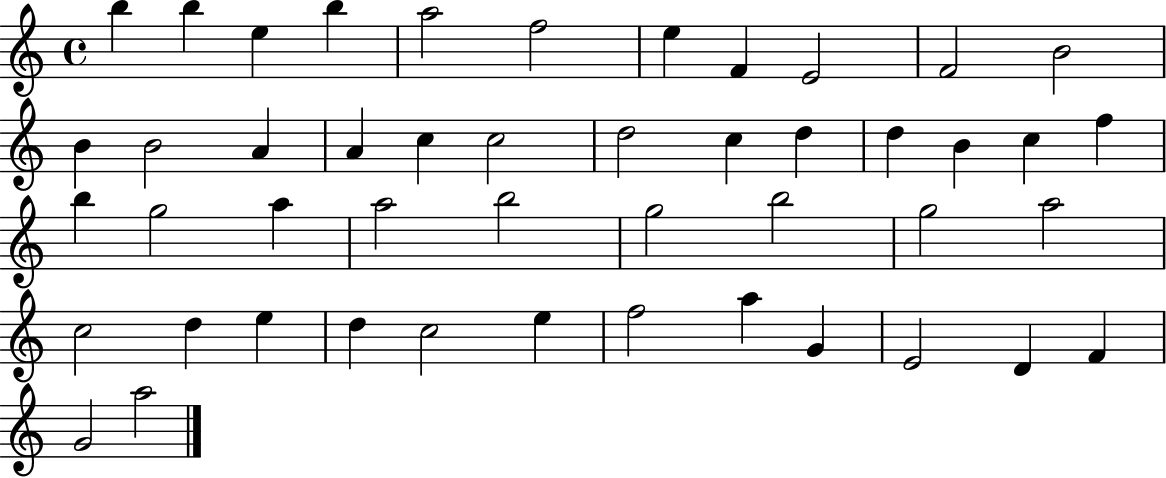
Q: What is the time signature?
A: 4/4